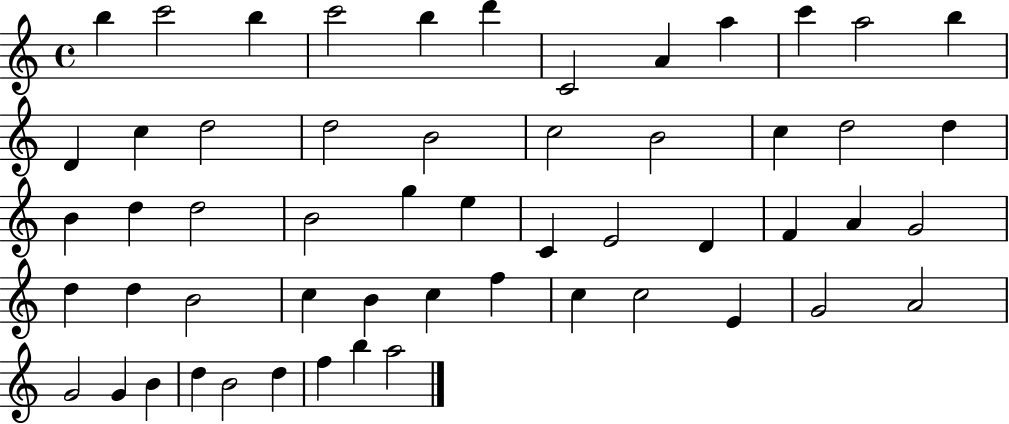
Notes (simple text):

B5/q C6/h B5/q C6/h B5/q D6/q C4/h A4/q A5/q C6/q A5/h B5/q D4/q C5/q D5/h D5/h B4/h C5/h B4/h C5/q D5/h D5/q B4/q D5/q D5/h B4/h G5/q E5/q C4/q E4/h D4/q F4/q A4/q G4/h D5/q D5/q B4/h C5/q B4/q C5/q F5/q C5/q C5/h E4/q G4/h A4/h G4/h G4/q B4/q D5/q B4/h D5/q F5/q B5/q A5/h